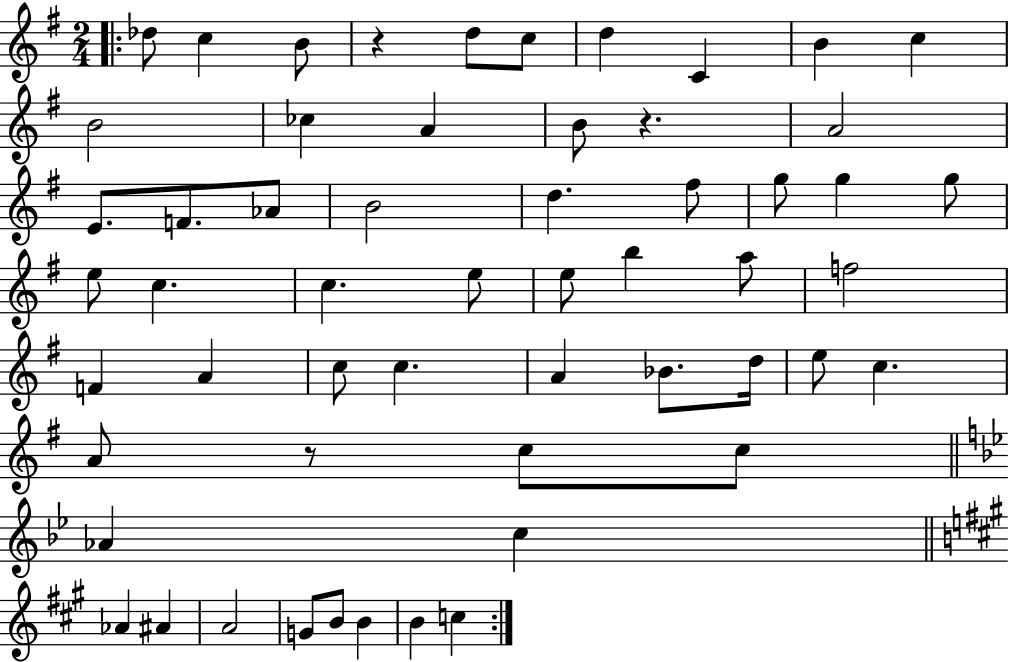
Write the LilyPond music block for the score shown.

{
  \clef treble
  \numericTimeSignature
  \time 2/4
  \key g \major
  \repeat volta 2 { \bar ".|:" des''8 c''4 b'8 | r4 d''8 c''8 | d''4 c'4 | b'4 c''4 | \break b'2 | ces''4 a'4 | b'8 r4. | a'2 | \break e'8. f'8. aes'8 | b'2 | d''4. fis''8 | g''8 g''4 g''8 | \break e''8 c''4. | c''4. e''8 | e''8 b''4 a''8 | f''2 | \break f'4 a'4 | c''8 c''4. | a'4 bes'8. d''16 | e''8 c''4. | \break a'8 r8 c''8 c''8 | \bar "||" \break \key bes \major aes'4 c''4 | \bar "||" \break \key a \major aes'4 ais'4 | a'2 | g'8 b'8 b'4 | b'4 c''4 | \break }
}